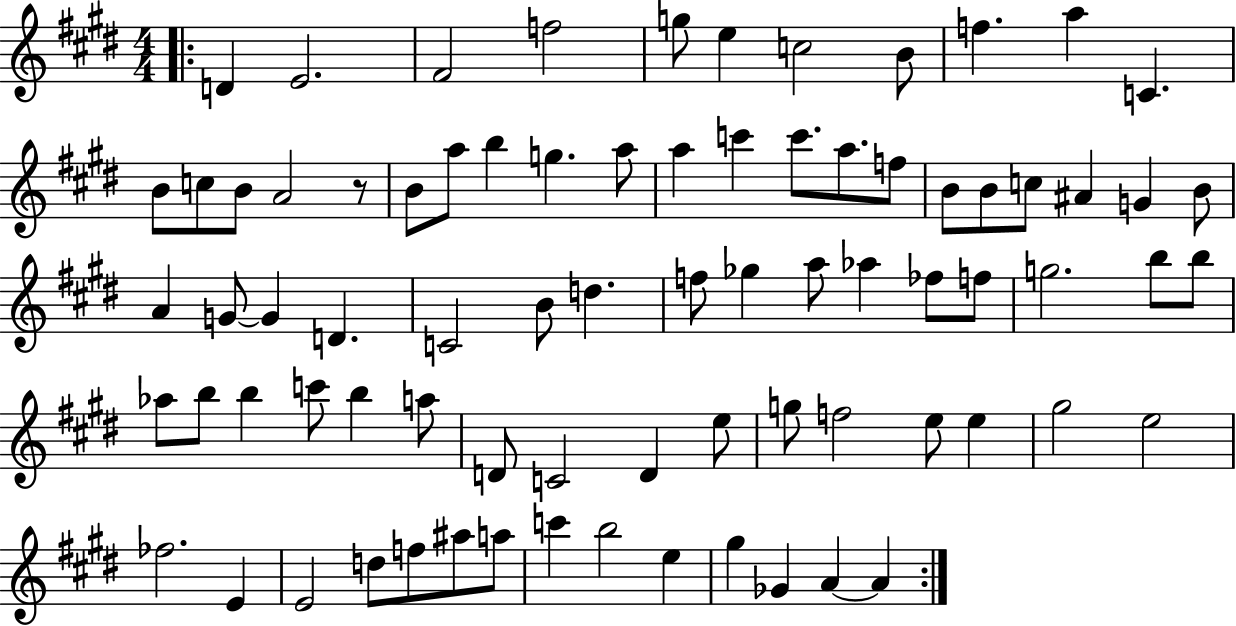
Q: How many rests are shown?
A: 1